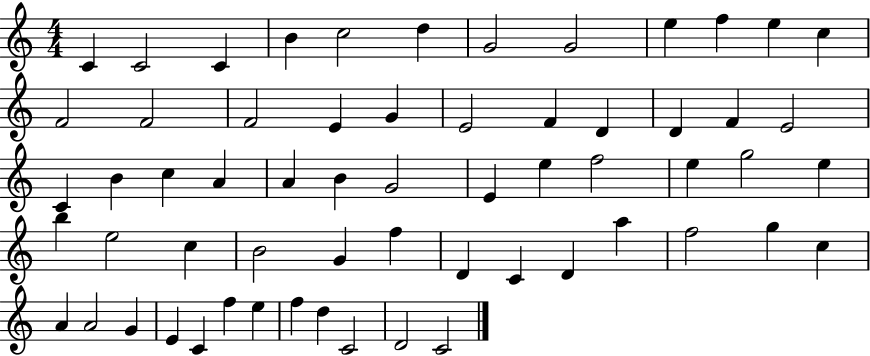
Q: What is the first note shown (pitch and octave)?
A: C4